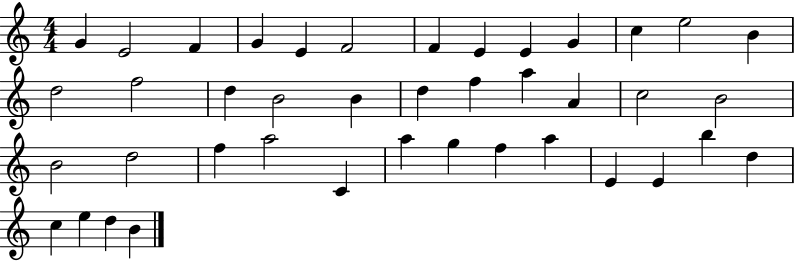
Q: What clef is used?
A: treble